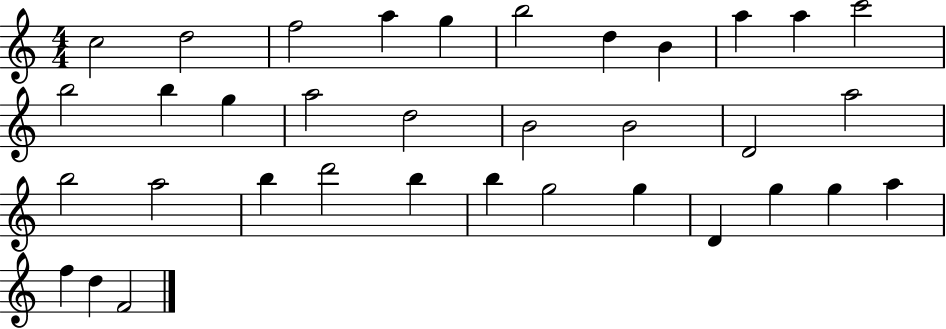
C5/h D5/h F5/h A5/q G5/q B5/h D5/q B4/q A5/q A5/q C6/h B5/h B5/q G5/q A5/h D5/h B4/h B4/h D4/h A5/h B5/h A5/h B5/q D6/h B5/q B5/q G5/h G5/q D4/q G5/q G5/q A5/q F5/q D5/q F4/h